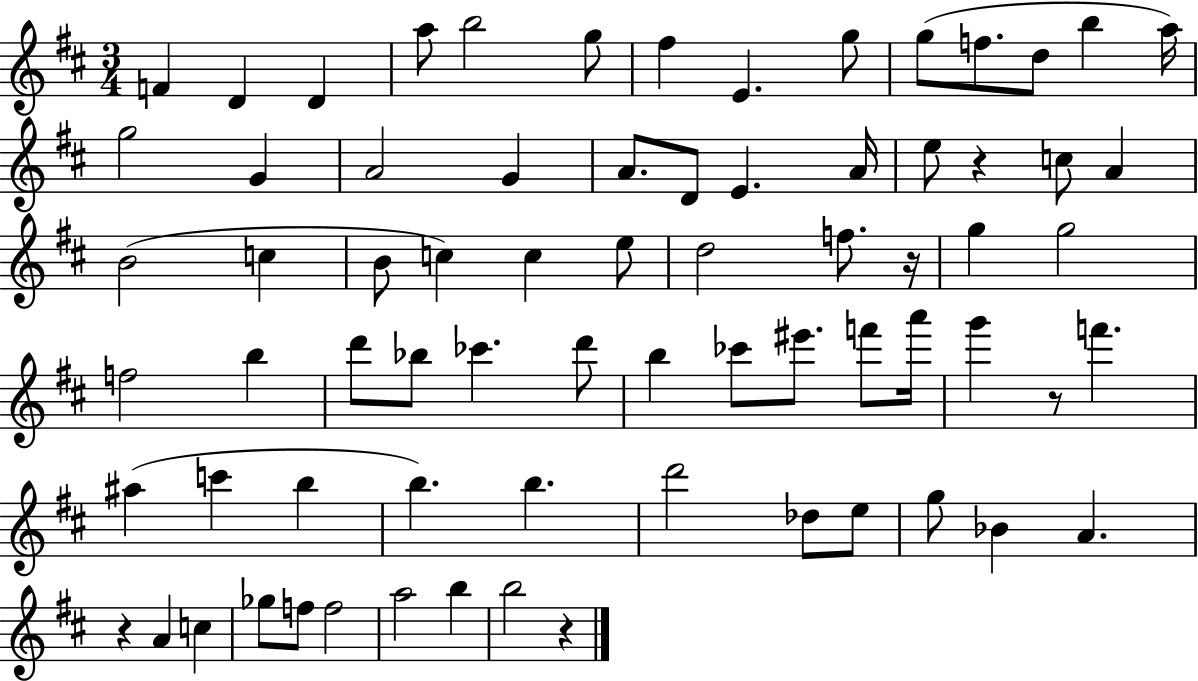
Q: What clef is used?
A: treble